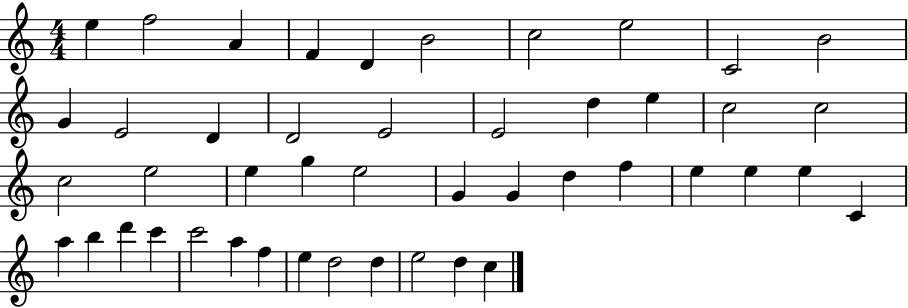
X:1
T:
M:4/4
L:1/8
K:C
e2 f4 A2 | F2 D2 B4 | c4 e4 | C4 B4 |
G2 E4 D2 | D4 E4 | E4 d2 e2 | c4 c4 |
c4 e4 | e2 g2 e4 | G2 G2 d2 f2 | e2 e2 e2 C2 |
a2 b2 d'2 c'2 | c'4 a2 f2 | e2 d4 d2 | e4 d2 c2 |]